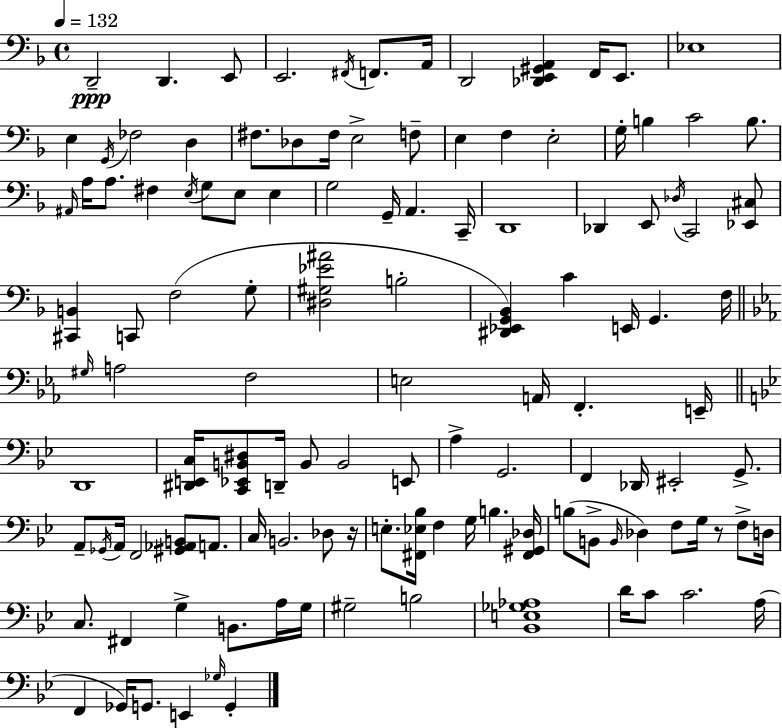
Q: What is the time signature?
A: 4/4